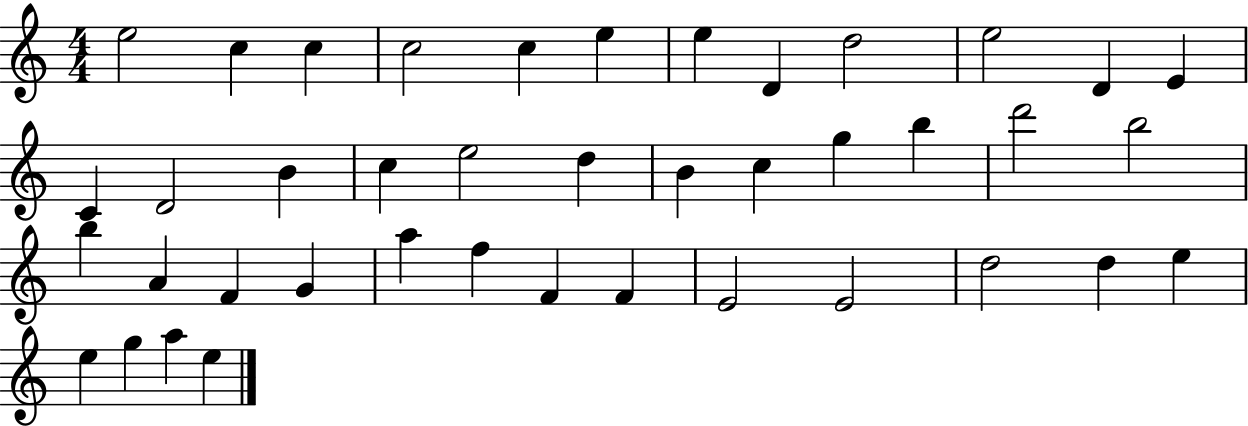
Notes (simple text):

E5/h C5/q C5/q C5/h C5/q E5/q E5/q D4/q D5/h E5/h D4/q E4/q C4/q D4/h B4/q C5/q E5/h D5/q B4/q C5/q G5/q B5/q D6/h B5/h B5/q A4/q F4/q G4/q A5/q F5/q F4/q F4/q E4/h E4/h D5/h D5/q E5/q E5/q G5/q A5/q E5/q